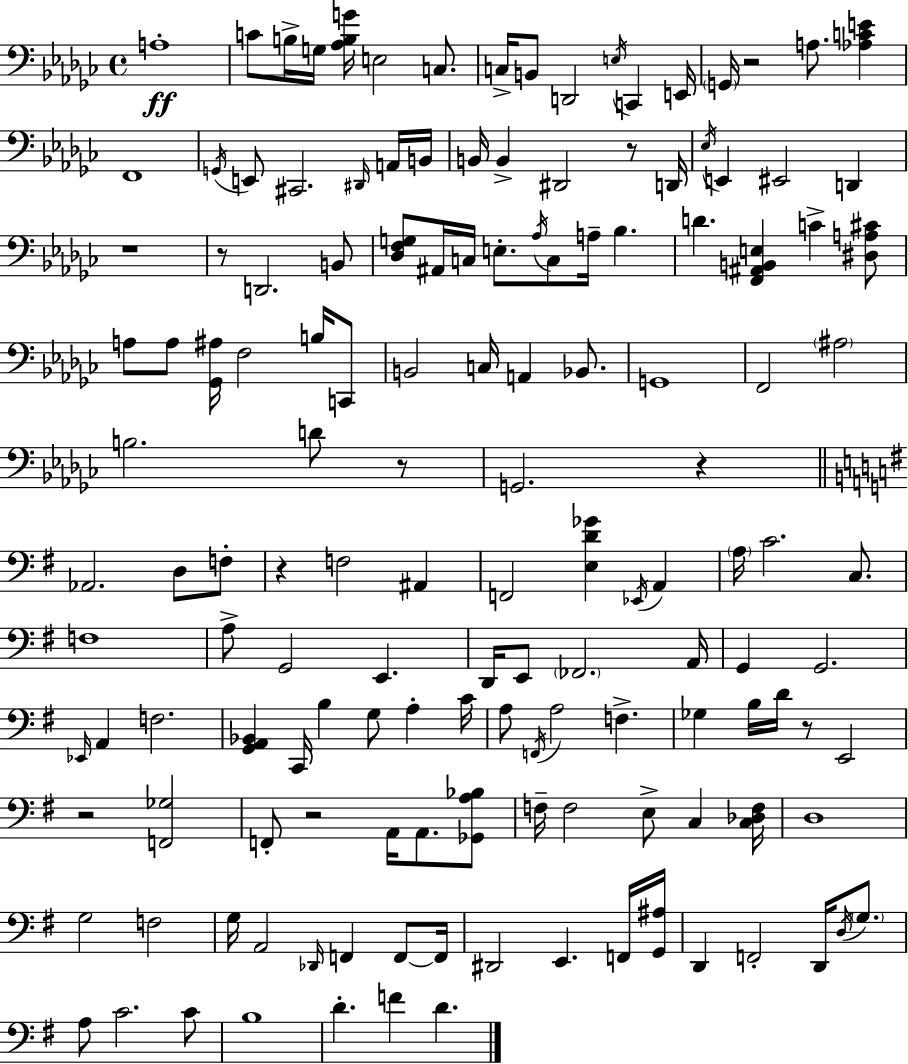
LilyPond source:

{
  \clef bass
  \time 4/4
  \defaultTimeSignature
  \key ees \minor
  a1-.\ff | c'8 b16-> g16 <aes b g'>16 e2 c8. | c16-> b,8 d,2 \acciaccatura { e16 } c,4 e,16 | \parenthesize g,16 r2 a8. <aes c' e'>4 | \break f,1 | \acciaccatura { g,16 } e,8 cis,2. \grace { dis,16 } a,16 b,16 | b,16 b,4-> dis,2 r8 d,16 | \acciaccatura { ees16 } e,4 eis,2 d,4 | \break r1 | r8 d,2. b,8 | <des f g>8 ais,16 c16 e8.-. \acciaccatura { aes16 } c8 a16-- bes4. | d'4. <f, ais, b, e>4 c'4-> <dis a cis'>8 | \break a8 a8 <ges, ais>16 f2 b16 c,8 | b,2 c16 a,4 bes,8. | g,1 | f,2 \parenthesize ais2 | \break b2. d'8 r8 | g,2. r4 | \bar "||" \break \key g \major aes,2. d8 f8-. | r4 f2 ais,4 | f,2 <e d' ges'>4 \acciaccatura { ees,16 } a,4 | \parenthesize a16 c'2. c8. | \break f1 | a8-> g,2 e,4. | d,16 e,8 \parenthesize fes,2. a,16 | g,4 g,2. | \break \grace { ees,16 } a,4 f2. | <g, a, bes,>4 c,16 b4 g8 a4-. c'16 | a8 \acciaccatura { f,16 } a2 f4.-> | ges4 b16 d'16 r8 e,2 | \break r2 <f, ges>2 | f,8-. r2 a,16 a,8. <ges, a bes>8 | f16-- f2 e8-> c4 <c des f>16 | d1 | \break g2 f2 | g16 a,2 \grace { des,16 } f,4 f,8~ f,16 | dis,2 e,4. f,16 <g, ais>16 | d,4 f,2-. d,16 \acciaccatura { d16 } \parenthesize g8. | \break a8 c'2. c'8 | b1 | d'4.-. f'4 d'4. | \bar "|."
}